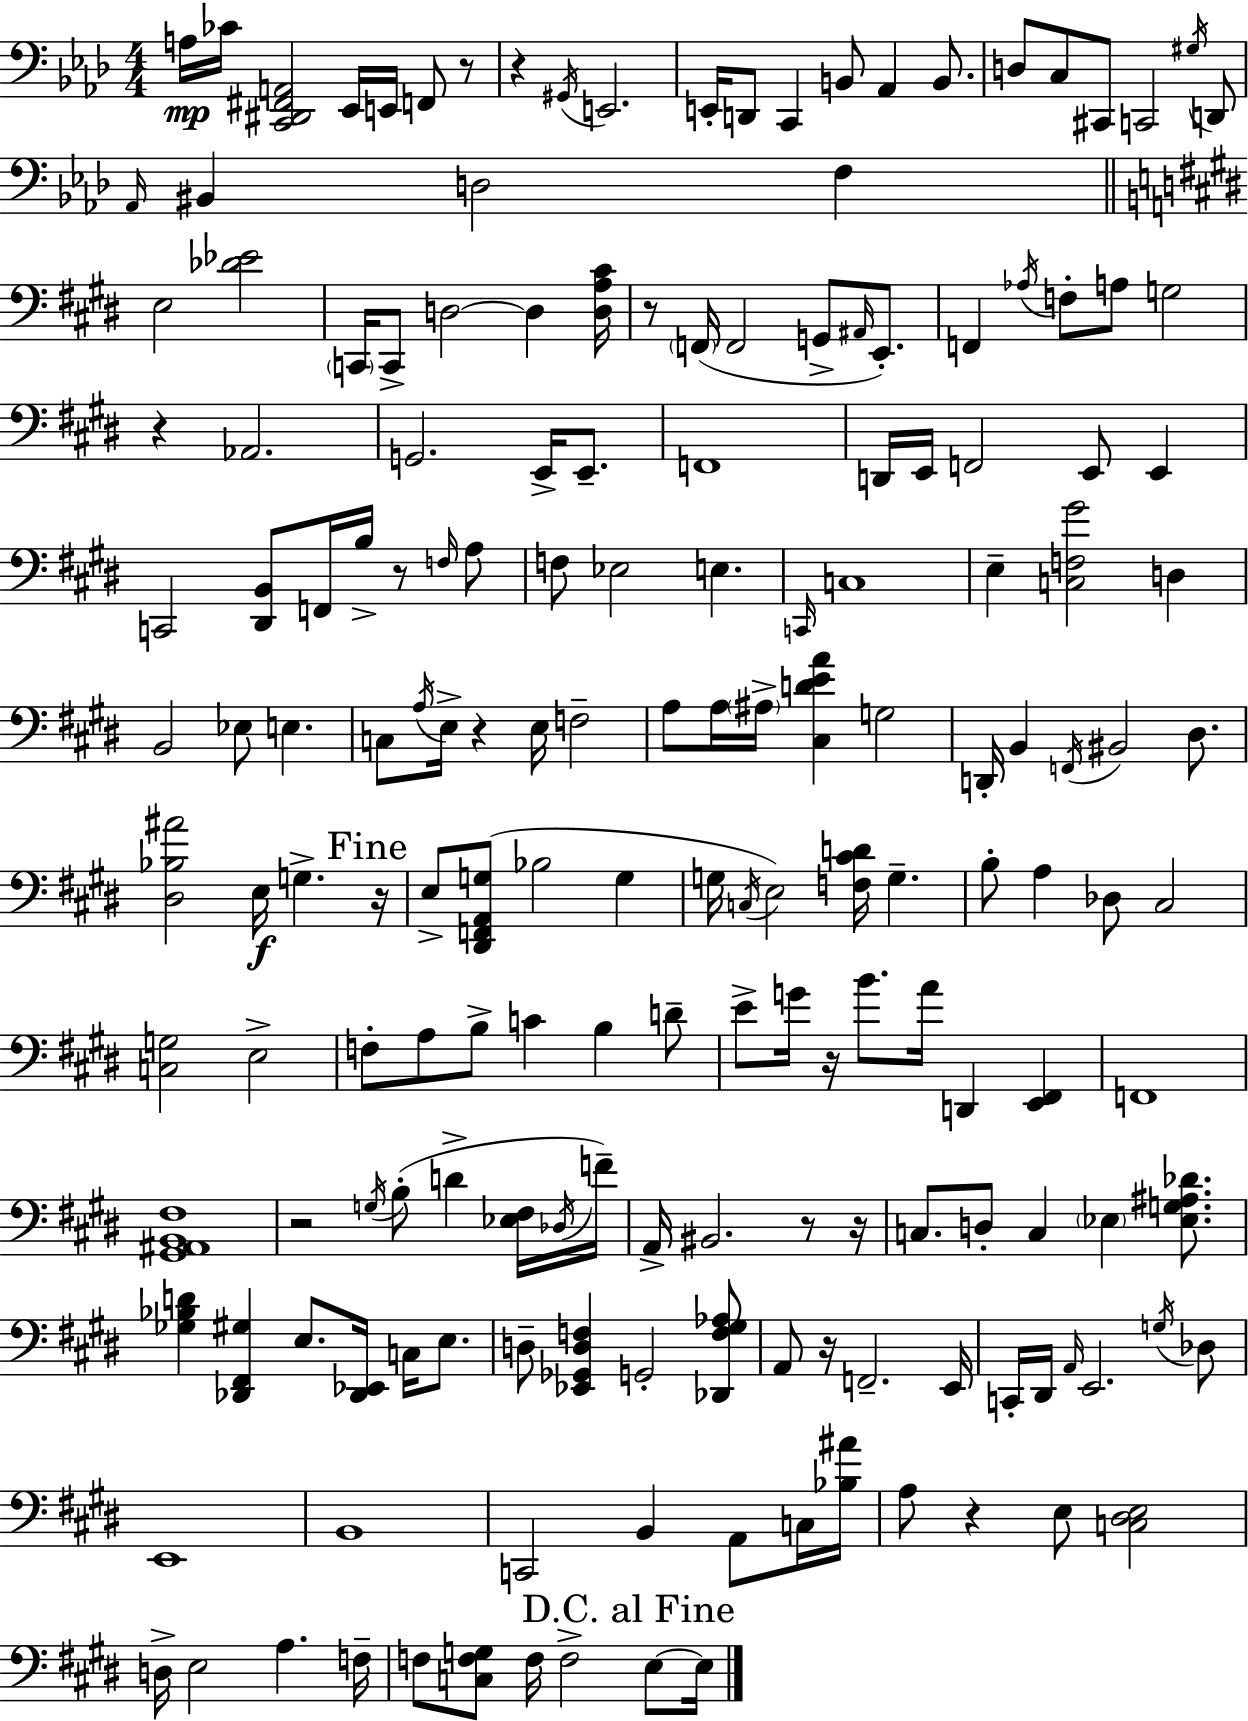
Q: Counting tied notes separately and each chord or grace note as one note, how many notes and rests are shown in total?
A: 180